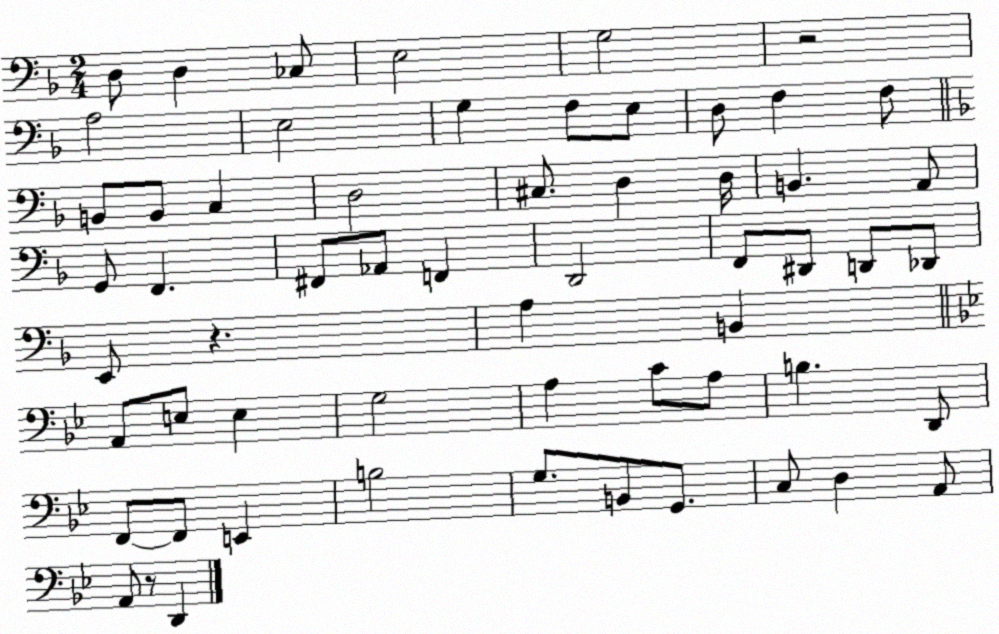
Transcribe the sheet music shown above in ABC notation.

X:1
T:
M:2/4
L:1/8
K:F clef=bass
D, D,2 _C, | E,4 | G,4 | z4 |
A,4 | E,4 | G,2 F, E, | D, F,2 F, ||
K:Dm clef=bass
=B,, =B,, C,2 | D,4 | ^C,3/2 D,2 D,/2 | =B,,3 A,, |
G,, F,,3 | ^F,, _A,, =F,,2 | D,,4 | F,, ^D,, =D,, _D,, |
E,, z3 | A,2 =B,,2 ||
K:Bb clef=bass
A,, =E, =E,2 | G,4 | A,2 C A, | =B,3 D,, |
F,,- F,, =E,,2 | =B,4 | G,3/2 =B,, G,,3/2 | C, D,2 A,, |
A,, z D,,2 |]